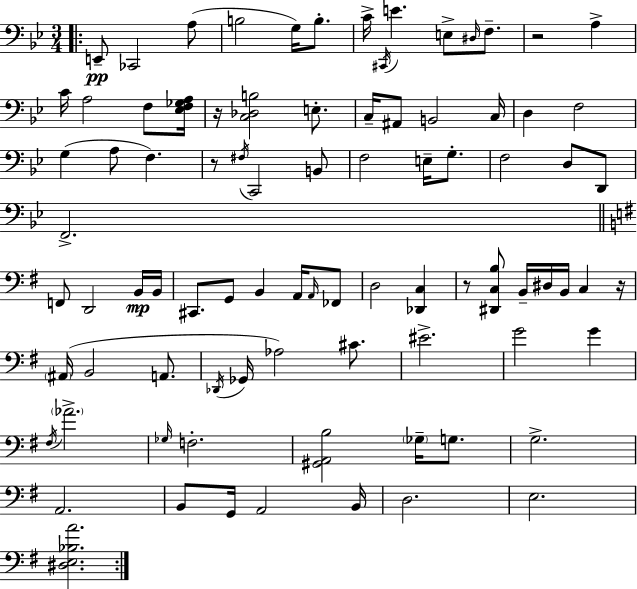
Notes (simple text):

E2/e Cb2/h A3/e B3/h G3/s B3/e. C4/s {C#2/s} E4/q. E3/e {D#3/s} F3/e. R/h A3/q C4/s A3/h F3/e [Eb3,F3,Gb3,A3]/s R/s [C3,Db3,B3]/h E3/e. C3/s A#2/e B2/h C3/s D3/q F3/h G3/q A3/e F3/q. R/e {F#3/s} C2/h B2/e F3/h E3/s G3/e. F3/h D3/e D2/e F2/h. F2/e D2/h B2/s B2/s C#2/e. G2/e B2/q A2/s {A2/s} Fb2/e D3/h [Db2,C3]/q R/e [D#2,C3,B3]/e B2/s D#3/s B2/s C3/q R/s A#2/s B2/h A2/e. {Db2/s} Gb2/s Ab3/h C#4/e. E#4/h. G4/h G4/q {F#3/s} Ab4/h. {Gb3/s} F3/h. [G#2,A2,B3]/h Gb3/s G3/e. G3/h. A2/h. B2/e G2/s A2/h B2/s D3/h. E3/h. [D#3,E3,Bb3,A4]/h.